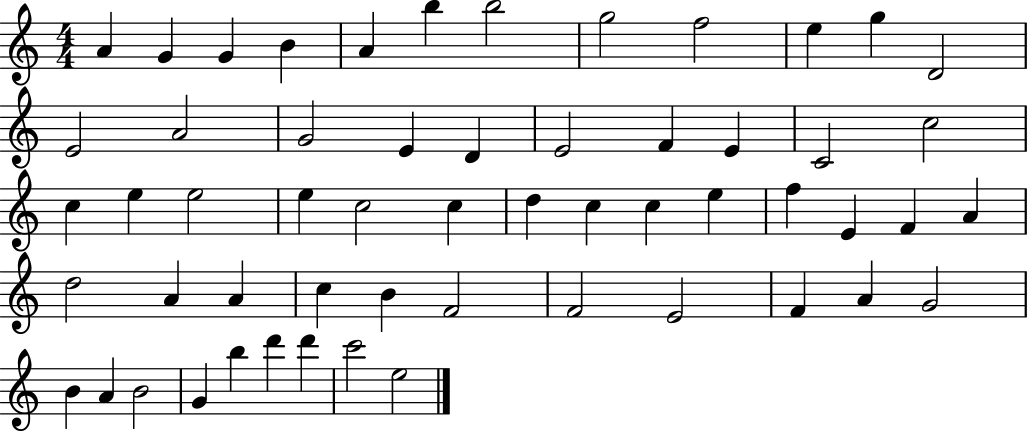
A4/q G4/q G4/q B4/q A4/q B5/q B5/h G5/h F5/h E5/q G5/q D4/h E4/h A4/h G4/h E4/q D4/q E4/h F4/q E4/q C4/h C5/h C5/q E5/q E5/h E5/q C5/h C5/q D5/q C5/q C5/q E5/q F5/q E4/q F4/q A4/q D5/h A4/q A4/q C5/q B4/q F4/h F4/h E4/h F4/q A4/q G4/h B4/q A4/q B4/h G4/q B5/q D6/q D6/q C6/h E5/h